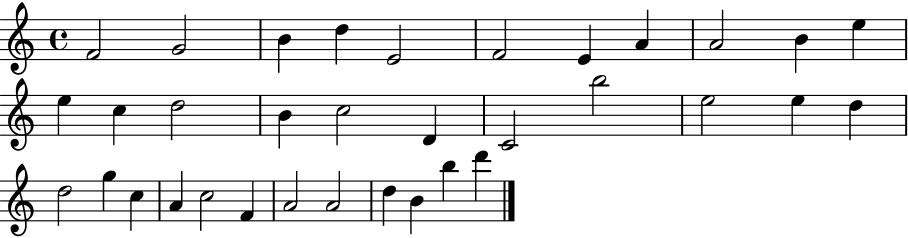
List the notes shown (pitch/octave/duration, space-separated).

F4/h G4/h B4/q D5/q E4/h F4/h E4/q A4/q A4/h B4/q E5/q E5/q C5/q D5/h B4/q C5/h D4/q C4/h B5/h E5/h E5/q D5/q D5/h G5/q C5/q A4/q C5/h F4/q A4/h A4/h D5/q B4/q B5/q D6/q